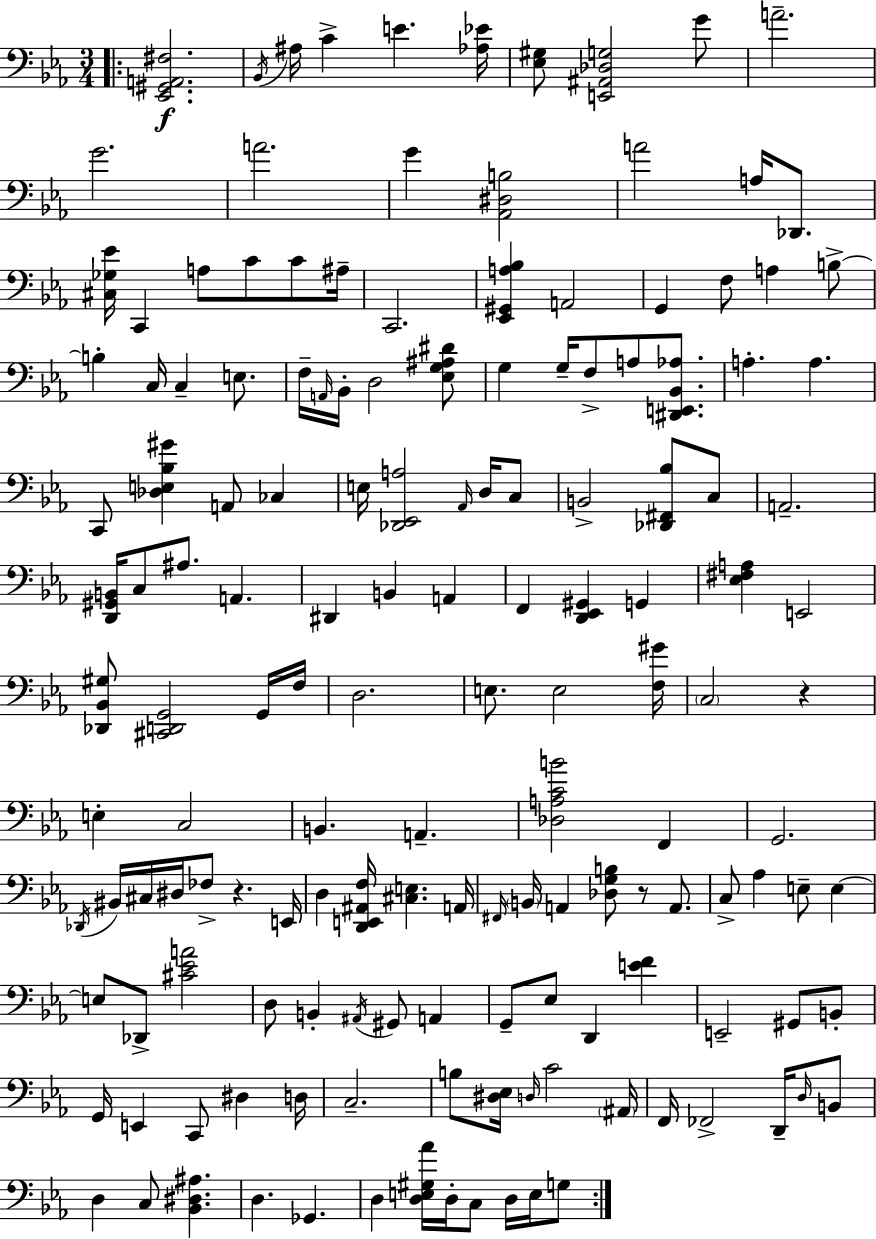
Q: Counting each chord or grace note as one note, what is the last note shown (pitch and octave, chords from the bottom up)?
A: G3